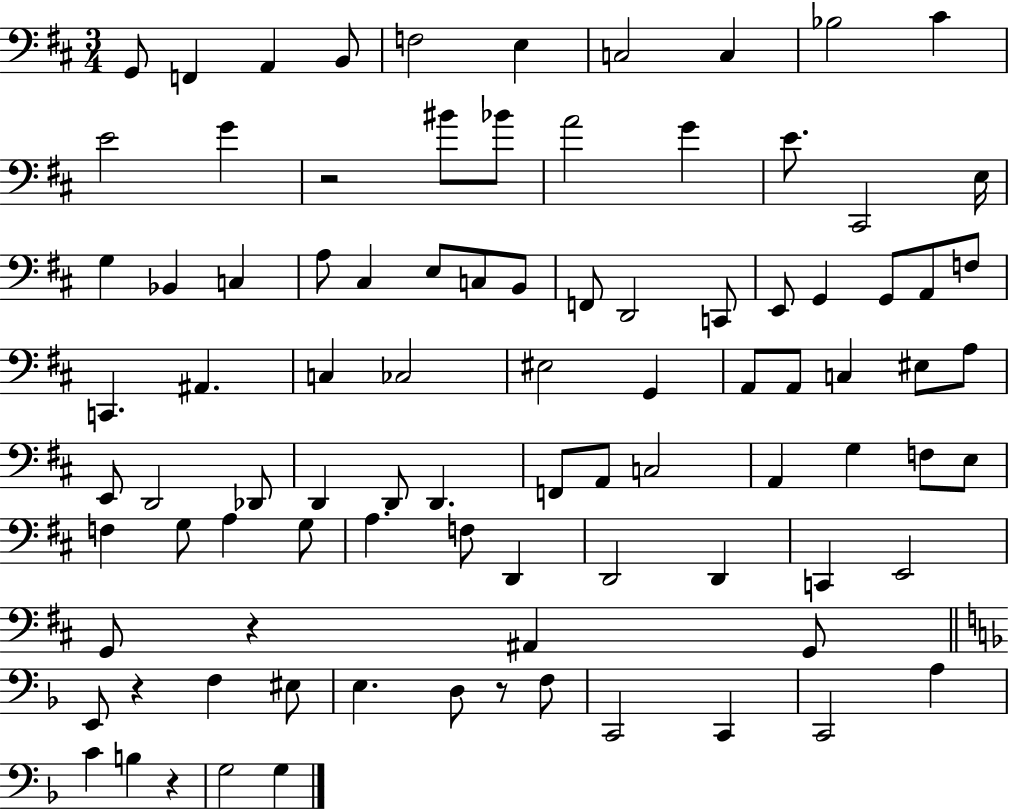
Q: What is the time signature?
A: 3/4